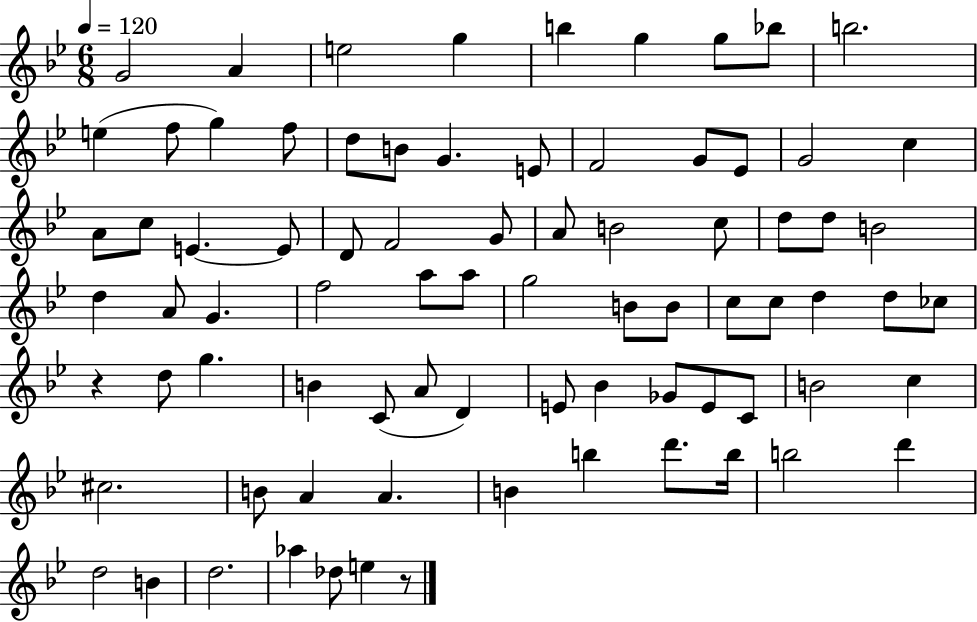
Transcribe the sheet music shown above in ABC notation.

X:1
T:
M:6/8
L:1/8
Q:1/4=120
K:Bb
G4 A2 | =e4 g2 | =b2 g2 g _b | =b6 |
(=e2 f g2) f | d =B G3 =E | F4 G E | G4 c2 |
A c =E3- =E | D F4 G | A =B4 c | d d =B4 |
d2 A G3 | f4 a a | g4 =B =B | c c d2 d _c |
z2 d g3 | =B2 (C A D2) | =E B2 _G =E C | =B4 c2 |
^c6 | =B A2 A3 | =B2 =b2 d'3/2 =b/2 | =b4 d'2 |
d4 =B2 | d6 | _a2 _d =e2 z |]